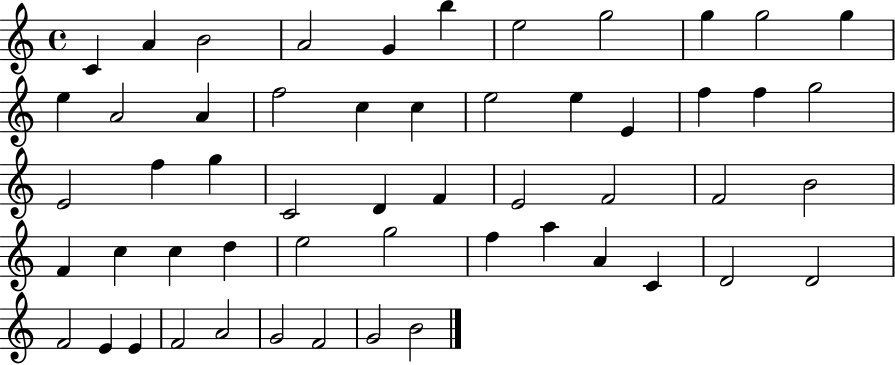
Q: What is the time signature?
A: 4/4